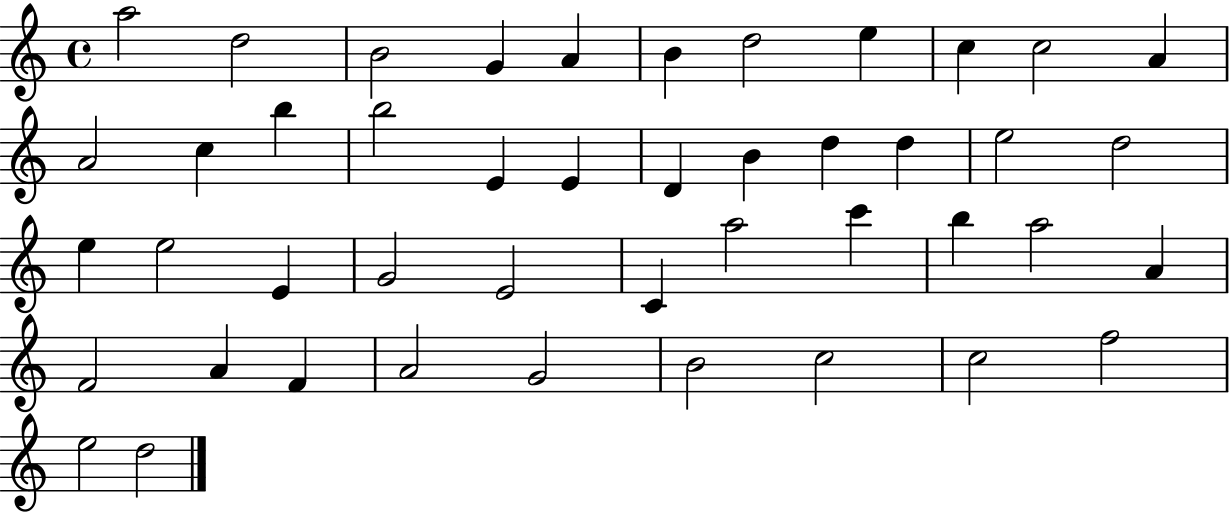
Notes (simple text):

A5/h D5/h B4/h G4/q A4/q B4/q D5/h E5/q C5/q C5/h A4/q A4/h C5/q B5/q B5/h E4/q E4/q D4/q B4/q D5/q D5/q E5/h D5/h E5/q E5/h E4/q G4/h E4/h C4/q A5/h C6/q B5/q A5/h A4/q F4/h A4/q F4/q A4/h G4/h B4/h C5/h C5/h F5/h E5/h D5/h